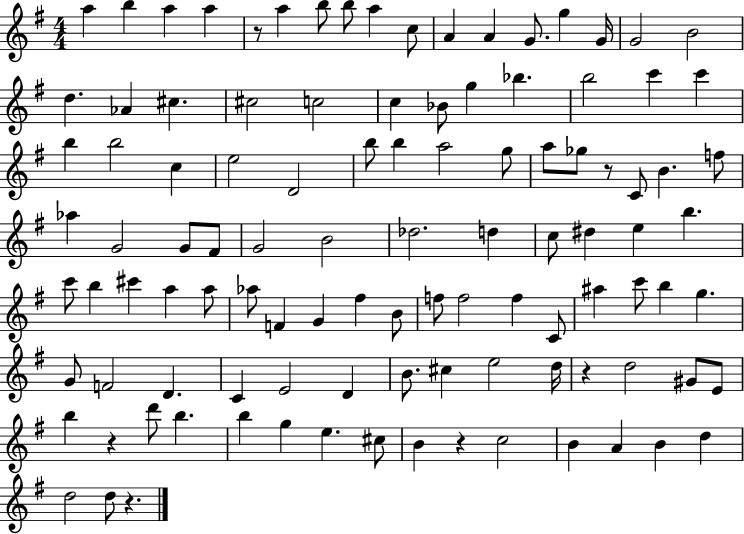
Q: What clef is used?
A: treble